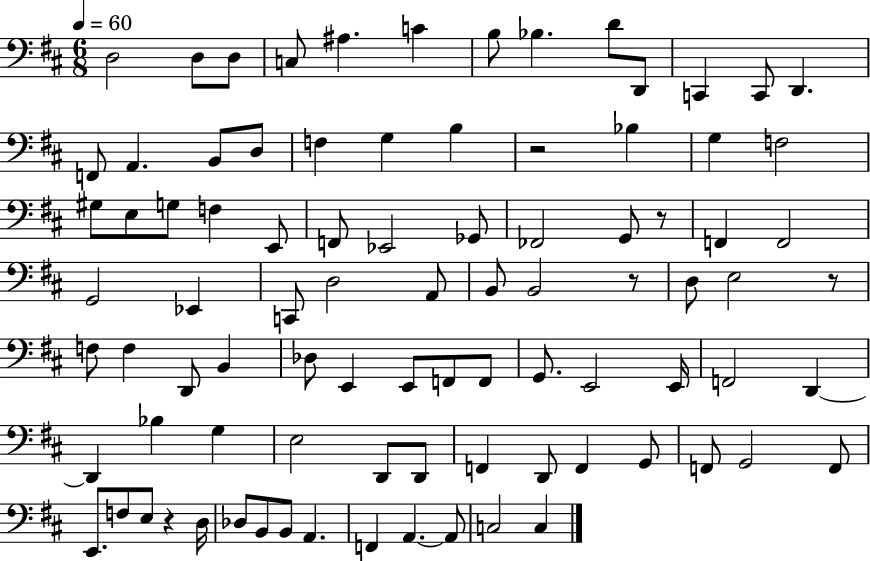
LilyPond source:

{
  \clef bass
  \numericTimeSignature
  \time 6/8
  \key d \major
  \tempo 4 = 60
  d2 d8 d8 | c8 ais4. c'4 | b8 bes4. d'8 d,8 | c,4 c,8 d,4. | \break f,8 a,4. b,8 d8 | f4 g4 b4 | r2 bes4 | g4 f2 | \break gis8 e8 g8 f4 e,8 | f,8 ees,2 ges,8 | fes,2 g,8 r8 | f,4 f,2 | \break g,2 ees,4 | c,8 d2 a,8 | b,8 b,2 r8 | d8 e2 r8 | \break f8 f4 d,8 b,4 | des8 e,4 e,8 f,8 f,8 | g,8. e,2 e,16 | f,2 d,4~ | \break d,4 bes4 g4 | e2 d,8 d,8 | f,4 d,8 f,4 g,8 | f,8 g,2 f,8 | \break e,8. f8 e8 r4 d16 | des8 b,8 b,8 a,4. | f,4 a,4.~ a,8 | c2 c4 | \break \bar "|."
}